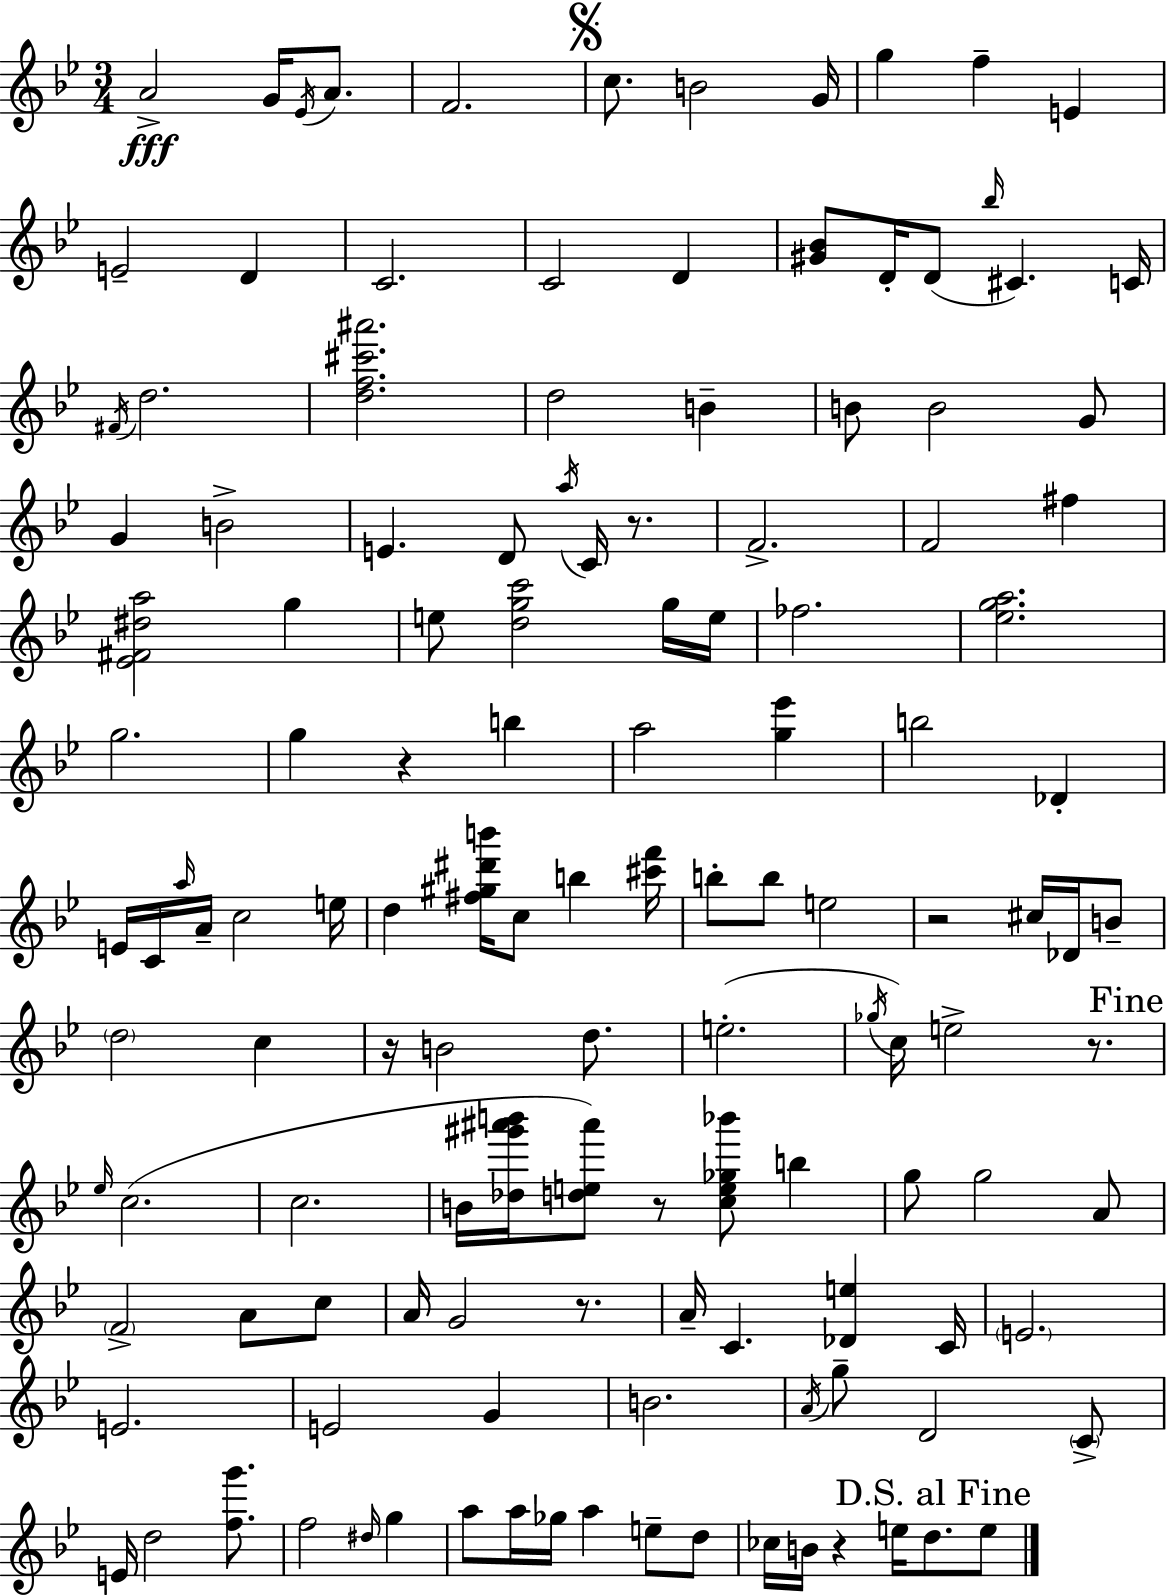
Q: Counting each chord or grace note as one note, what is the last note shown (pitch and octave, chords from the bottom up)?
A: E5